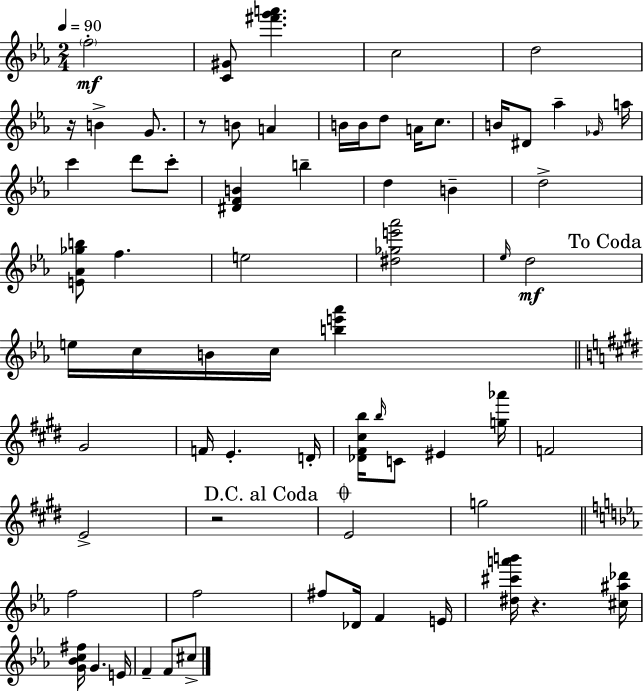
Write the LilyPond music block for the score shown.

{
  \clef treble
  \numericTimeSignature
  \time 2/4
  \key c \minor
  \tempo 4 = 90
  \parenthesize f''2-.\mf | <c' gis'>8 <fis''' g''' a'''>4. | c''2 | d''2 | \break r16 b'4-> g'8. | r8 b'8 a'4 | b'16 b'16 d''8 a'16 c''8. | b'16 dis'8 aes''4-- \grace { ges'16 } a''16 | \break c'''4 d'''8 c'''8-. | <dis' f' b'>4 b''4-- | d''4 b'4-- | d''2-> | \break <e' aes' ges'' b''>8 f''4. | e''2 | <dis'' ges'' e''' aes'''>2 | \grace { ees''16 } d''2\mf | \break \once \override Score.RehearsalMark.break-visibility = #begin-of-line-invisible \once \override Score.RehearsalMark.self-alignment-X = #RIGHT \mark "To Coda" e''16 c''16 b'16 c''16 <b'' e''' aes'''>4 | \bar "||" \break \key e \major gis'2 | f'16 e'4.-. d'16-. | <des' fis' cis'' b''>16 \grace { b''16 } c'8 eis'4 <g'' aes'''>16 | f'2 | \break e'2-> | r2 | \once \override Score.RehearsalMark.break-visibility = #begin-of-line-invisible \once \override Score.RehearsalMark.self-alignment-X = #RIGHT \mark "D.C. al Coda" <>^\markup { \musicglyph "scripts.coda" } e'2 | g''2 | \break \bar "||" \break \key c \minor f''2 | f''2 | fis''8 des'16 f'4 e'16 | <dis'' cis''' a''' b'''>16 r4. <cis'' ais'' des'''>16 | \break <g' bes' c'' fis''>16 g'4. e'16 | f'4-- f'8 cis''8-> | \bar "|."
}